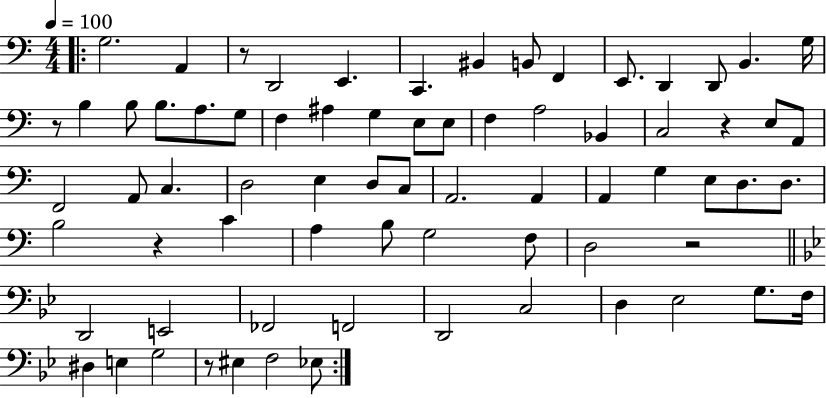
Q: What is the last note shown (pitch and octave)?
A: Eb3